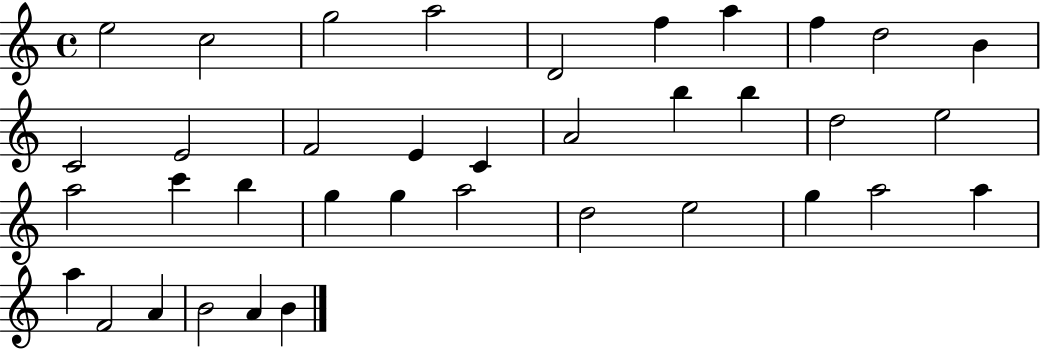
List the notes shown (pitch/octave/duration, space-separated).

E5/h C5/h G5/h A5/h D4/h F5/q A5/q F5/q D5/h B4/q C4/h E4/h F4/h E4/q C4/q A4/h B5/q B5/q D5/h E5/h A5/h C6/q B5/q G5/q G5/q A5/h D5/h E5/h G5/q A5/h A5/q A5/q F4/h A4/q B4/h A4/q B4/q